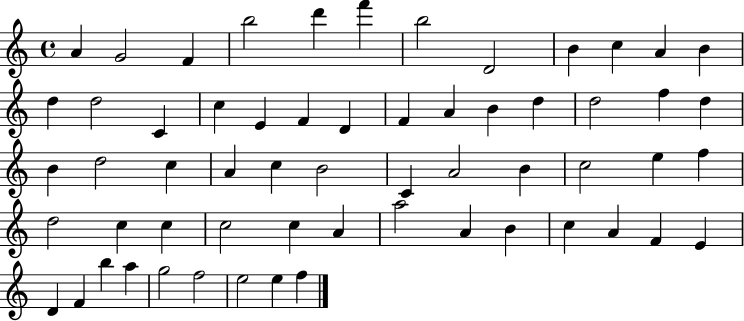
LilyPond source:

{
  \clef treble
  \time 4/4
  \defaultTimeSignature
  \key c \major
  a'4 g'2 f'4 | b''2 d'''4 f'''4 | b''2 d'2 | b'4 c''4 a'4 b'4 | \break d''4 d''2 c'4 | c''4 e'4 f'4 d'4 | f'4 a'4 b'4 d''4 | d''2 f''4 d''4 | \break b'4 d''2 c''4 | a'4 c''4 b'2 | c'4 a'2 b'4 | c''2 e''4 f''4 | \break d''2 c''4 c''4 | c''2 c''4 a'4 | a''2 a'4 b'4 | c''4 a'4 f'4 e'4 | \break d'4 f'4 b''4 a''4 | g''2 f''2 | e''2 e''4 f''4 | \bar "|."
}